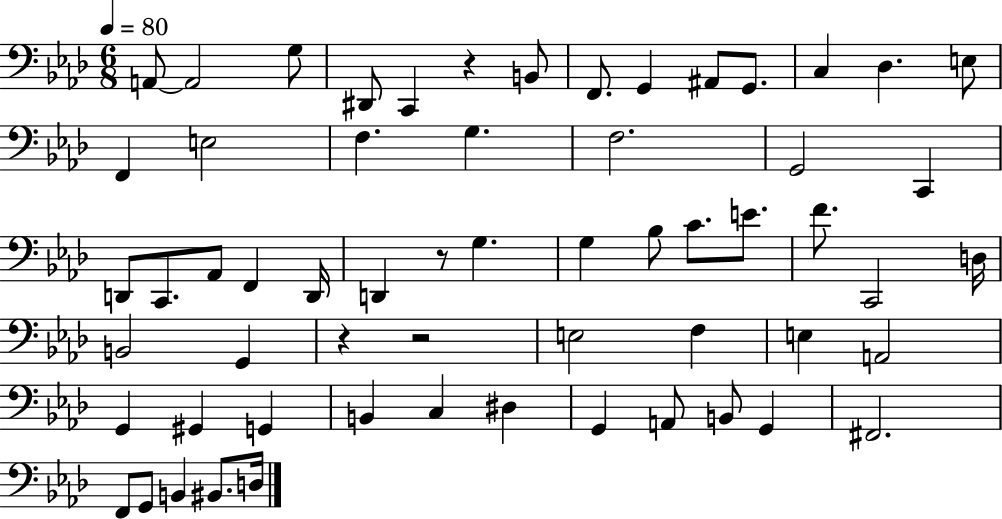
A2/e A2/h G3/e D#2/e C2/q R/q B2/e F2/e. G2/q A#2/e G2/e. C3/q Db3/q. E3/e F2/q E3/h F3/q. G3/q. F3/h. G2/h C2/q D2/e C2/e. Ab2/e F2/q D2/s D2/q R/e G3/q. G3/q Bb3/e C4/e. E4/e. F4/e. C2/h D3/s B2/h G2/q R/q R/h E3/h F3/q E3/q A2/h G2/q G#2/q G2/q B2/q C3/q D#3/q G2/q A2/e B2/e G2/q F#2/h. F2/e G2/e B2/q B#2/e. D3/s